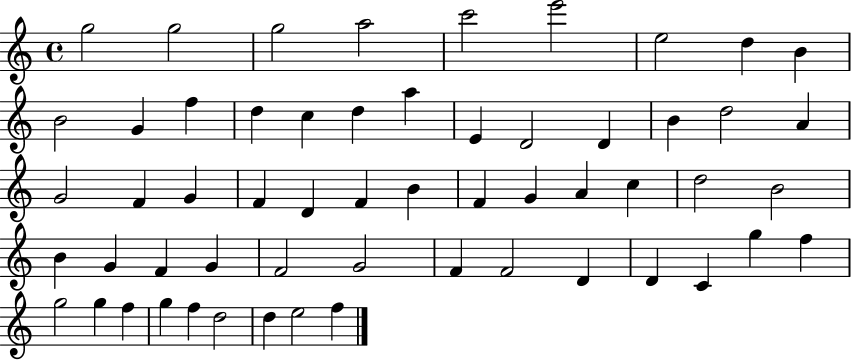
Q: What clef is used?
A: treble